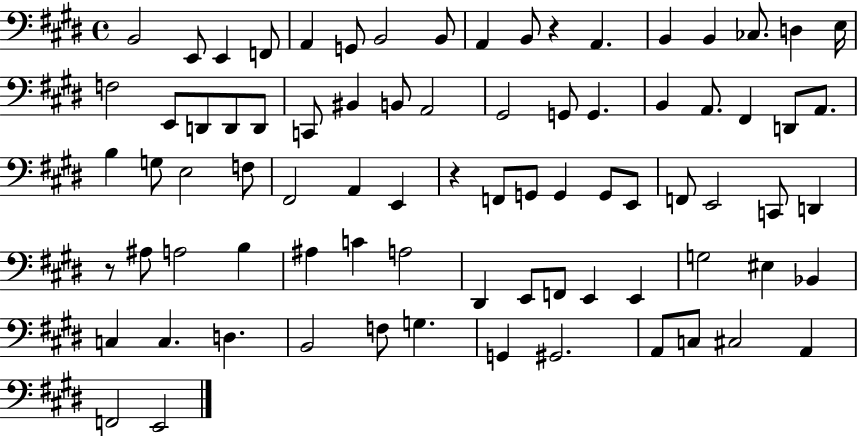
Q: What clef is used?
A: bass